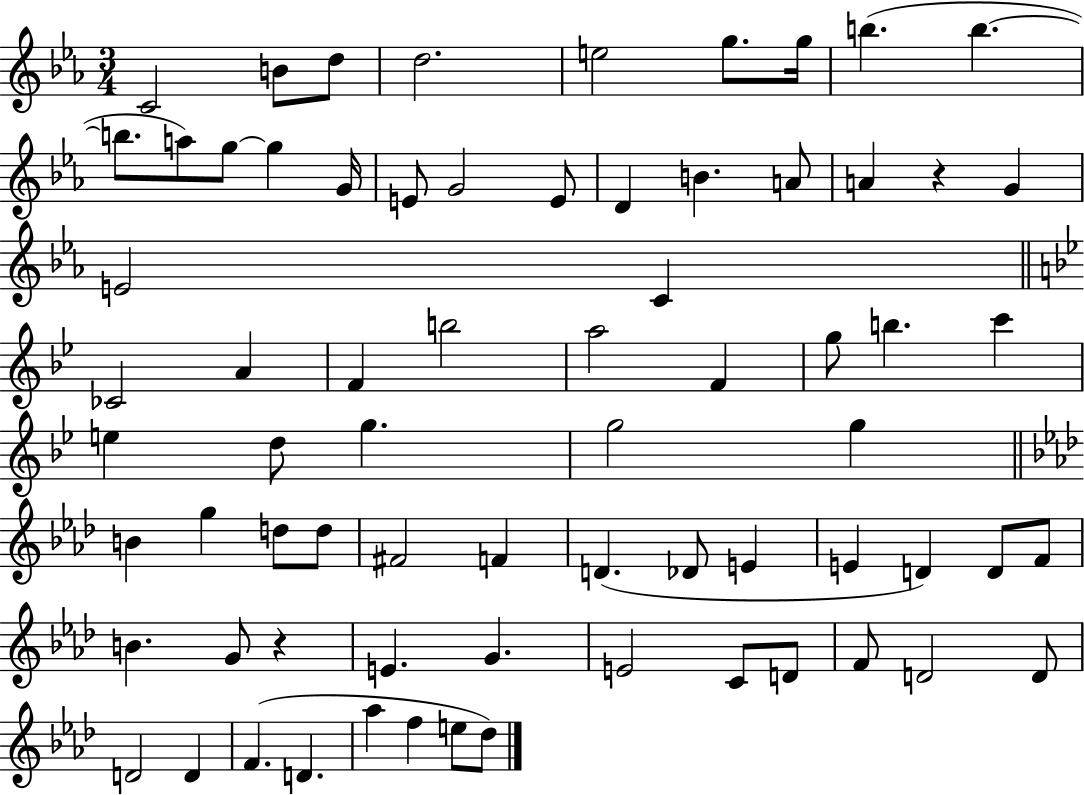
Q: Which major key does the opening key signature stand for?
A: Eb major